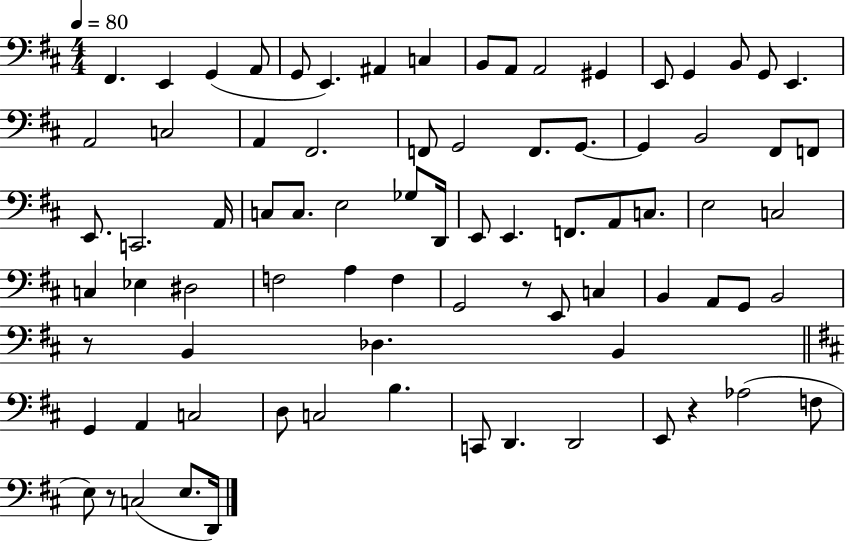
{
  \clef bass
  \numericTimeSignature
  \time 4/4
  \key d \major
  \tempo 4 = 80
  fis,4. e,4 g,4( a,8 | g,8 e,4.) ais,4 c4 | b,8 a,8 a,2 gis,4 | e,8 g,4 b,8 g,8 e,4. | \break a,2 c2 | a,4 fis,2. | f,8 g,2 f,8. g,8.~ | g,4 b,2 fis,8 f,8 | \break e,8. c,2. a,16 | c8 c8. e2 ges8 d,16 | e,8 e,4. f,8. a,8 c8. | e2 c2 | \break c4 ees4 dis2 | f2 a4 f4 | g,2 r8 e,8 c4 | b,4 a,8 g,8 b,2 | \break r8 b,4 des4. b,4 | \bar "||" \break \key d \major g,4 a,4 c2 | d8 c2 b4. | c,8 d,4. d,2 | e,8 r4 aes2( f8 | \break e8) r8 c2( e8. d,16) | \bar "|."
}